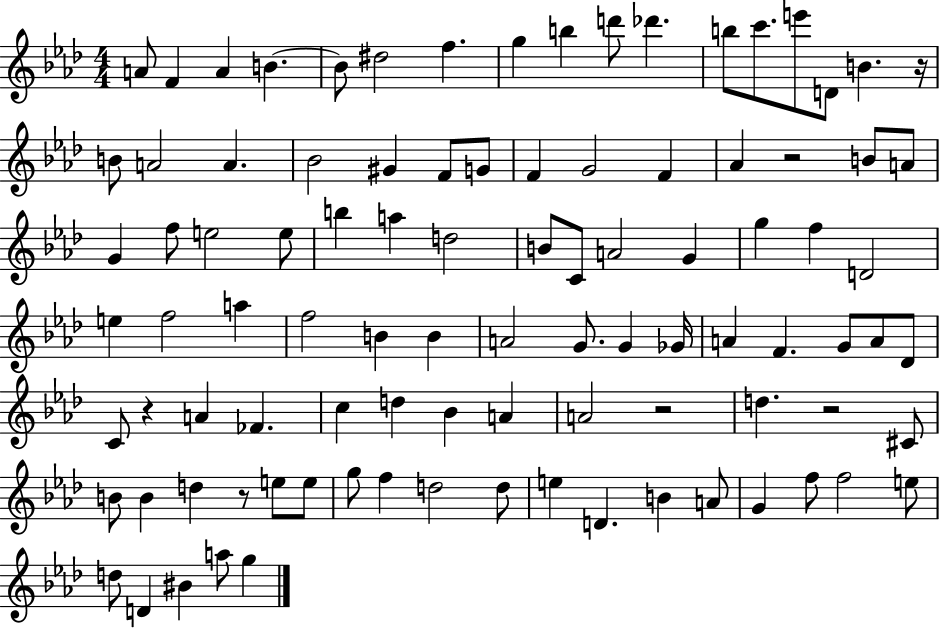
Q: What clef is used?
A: treble